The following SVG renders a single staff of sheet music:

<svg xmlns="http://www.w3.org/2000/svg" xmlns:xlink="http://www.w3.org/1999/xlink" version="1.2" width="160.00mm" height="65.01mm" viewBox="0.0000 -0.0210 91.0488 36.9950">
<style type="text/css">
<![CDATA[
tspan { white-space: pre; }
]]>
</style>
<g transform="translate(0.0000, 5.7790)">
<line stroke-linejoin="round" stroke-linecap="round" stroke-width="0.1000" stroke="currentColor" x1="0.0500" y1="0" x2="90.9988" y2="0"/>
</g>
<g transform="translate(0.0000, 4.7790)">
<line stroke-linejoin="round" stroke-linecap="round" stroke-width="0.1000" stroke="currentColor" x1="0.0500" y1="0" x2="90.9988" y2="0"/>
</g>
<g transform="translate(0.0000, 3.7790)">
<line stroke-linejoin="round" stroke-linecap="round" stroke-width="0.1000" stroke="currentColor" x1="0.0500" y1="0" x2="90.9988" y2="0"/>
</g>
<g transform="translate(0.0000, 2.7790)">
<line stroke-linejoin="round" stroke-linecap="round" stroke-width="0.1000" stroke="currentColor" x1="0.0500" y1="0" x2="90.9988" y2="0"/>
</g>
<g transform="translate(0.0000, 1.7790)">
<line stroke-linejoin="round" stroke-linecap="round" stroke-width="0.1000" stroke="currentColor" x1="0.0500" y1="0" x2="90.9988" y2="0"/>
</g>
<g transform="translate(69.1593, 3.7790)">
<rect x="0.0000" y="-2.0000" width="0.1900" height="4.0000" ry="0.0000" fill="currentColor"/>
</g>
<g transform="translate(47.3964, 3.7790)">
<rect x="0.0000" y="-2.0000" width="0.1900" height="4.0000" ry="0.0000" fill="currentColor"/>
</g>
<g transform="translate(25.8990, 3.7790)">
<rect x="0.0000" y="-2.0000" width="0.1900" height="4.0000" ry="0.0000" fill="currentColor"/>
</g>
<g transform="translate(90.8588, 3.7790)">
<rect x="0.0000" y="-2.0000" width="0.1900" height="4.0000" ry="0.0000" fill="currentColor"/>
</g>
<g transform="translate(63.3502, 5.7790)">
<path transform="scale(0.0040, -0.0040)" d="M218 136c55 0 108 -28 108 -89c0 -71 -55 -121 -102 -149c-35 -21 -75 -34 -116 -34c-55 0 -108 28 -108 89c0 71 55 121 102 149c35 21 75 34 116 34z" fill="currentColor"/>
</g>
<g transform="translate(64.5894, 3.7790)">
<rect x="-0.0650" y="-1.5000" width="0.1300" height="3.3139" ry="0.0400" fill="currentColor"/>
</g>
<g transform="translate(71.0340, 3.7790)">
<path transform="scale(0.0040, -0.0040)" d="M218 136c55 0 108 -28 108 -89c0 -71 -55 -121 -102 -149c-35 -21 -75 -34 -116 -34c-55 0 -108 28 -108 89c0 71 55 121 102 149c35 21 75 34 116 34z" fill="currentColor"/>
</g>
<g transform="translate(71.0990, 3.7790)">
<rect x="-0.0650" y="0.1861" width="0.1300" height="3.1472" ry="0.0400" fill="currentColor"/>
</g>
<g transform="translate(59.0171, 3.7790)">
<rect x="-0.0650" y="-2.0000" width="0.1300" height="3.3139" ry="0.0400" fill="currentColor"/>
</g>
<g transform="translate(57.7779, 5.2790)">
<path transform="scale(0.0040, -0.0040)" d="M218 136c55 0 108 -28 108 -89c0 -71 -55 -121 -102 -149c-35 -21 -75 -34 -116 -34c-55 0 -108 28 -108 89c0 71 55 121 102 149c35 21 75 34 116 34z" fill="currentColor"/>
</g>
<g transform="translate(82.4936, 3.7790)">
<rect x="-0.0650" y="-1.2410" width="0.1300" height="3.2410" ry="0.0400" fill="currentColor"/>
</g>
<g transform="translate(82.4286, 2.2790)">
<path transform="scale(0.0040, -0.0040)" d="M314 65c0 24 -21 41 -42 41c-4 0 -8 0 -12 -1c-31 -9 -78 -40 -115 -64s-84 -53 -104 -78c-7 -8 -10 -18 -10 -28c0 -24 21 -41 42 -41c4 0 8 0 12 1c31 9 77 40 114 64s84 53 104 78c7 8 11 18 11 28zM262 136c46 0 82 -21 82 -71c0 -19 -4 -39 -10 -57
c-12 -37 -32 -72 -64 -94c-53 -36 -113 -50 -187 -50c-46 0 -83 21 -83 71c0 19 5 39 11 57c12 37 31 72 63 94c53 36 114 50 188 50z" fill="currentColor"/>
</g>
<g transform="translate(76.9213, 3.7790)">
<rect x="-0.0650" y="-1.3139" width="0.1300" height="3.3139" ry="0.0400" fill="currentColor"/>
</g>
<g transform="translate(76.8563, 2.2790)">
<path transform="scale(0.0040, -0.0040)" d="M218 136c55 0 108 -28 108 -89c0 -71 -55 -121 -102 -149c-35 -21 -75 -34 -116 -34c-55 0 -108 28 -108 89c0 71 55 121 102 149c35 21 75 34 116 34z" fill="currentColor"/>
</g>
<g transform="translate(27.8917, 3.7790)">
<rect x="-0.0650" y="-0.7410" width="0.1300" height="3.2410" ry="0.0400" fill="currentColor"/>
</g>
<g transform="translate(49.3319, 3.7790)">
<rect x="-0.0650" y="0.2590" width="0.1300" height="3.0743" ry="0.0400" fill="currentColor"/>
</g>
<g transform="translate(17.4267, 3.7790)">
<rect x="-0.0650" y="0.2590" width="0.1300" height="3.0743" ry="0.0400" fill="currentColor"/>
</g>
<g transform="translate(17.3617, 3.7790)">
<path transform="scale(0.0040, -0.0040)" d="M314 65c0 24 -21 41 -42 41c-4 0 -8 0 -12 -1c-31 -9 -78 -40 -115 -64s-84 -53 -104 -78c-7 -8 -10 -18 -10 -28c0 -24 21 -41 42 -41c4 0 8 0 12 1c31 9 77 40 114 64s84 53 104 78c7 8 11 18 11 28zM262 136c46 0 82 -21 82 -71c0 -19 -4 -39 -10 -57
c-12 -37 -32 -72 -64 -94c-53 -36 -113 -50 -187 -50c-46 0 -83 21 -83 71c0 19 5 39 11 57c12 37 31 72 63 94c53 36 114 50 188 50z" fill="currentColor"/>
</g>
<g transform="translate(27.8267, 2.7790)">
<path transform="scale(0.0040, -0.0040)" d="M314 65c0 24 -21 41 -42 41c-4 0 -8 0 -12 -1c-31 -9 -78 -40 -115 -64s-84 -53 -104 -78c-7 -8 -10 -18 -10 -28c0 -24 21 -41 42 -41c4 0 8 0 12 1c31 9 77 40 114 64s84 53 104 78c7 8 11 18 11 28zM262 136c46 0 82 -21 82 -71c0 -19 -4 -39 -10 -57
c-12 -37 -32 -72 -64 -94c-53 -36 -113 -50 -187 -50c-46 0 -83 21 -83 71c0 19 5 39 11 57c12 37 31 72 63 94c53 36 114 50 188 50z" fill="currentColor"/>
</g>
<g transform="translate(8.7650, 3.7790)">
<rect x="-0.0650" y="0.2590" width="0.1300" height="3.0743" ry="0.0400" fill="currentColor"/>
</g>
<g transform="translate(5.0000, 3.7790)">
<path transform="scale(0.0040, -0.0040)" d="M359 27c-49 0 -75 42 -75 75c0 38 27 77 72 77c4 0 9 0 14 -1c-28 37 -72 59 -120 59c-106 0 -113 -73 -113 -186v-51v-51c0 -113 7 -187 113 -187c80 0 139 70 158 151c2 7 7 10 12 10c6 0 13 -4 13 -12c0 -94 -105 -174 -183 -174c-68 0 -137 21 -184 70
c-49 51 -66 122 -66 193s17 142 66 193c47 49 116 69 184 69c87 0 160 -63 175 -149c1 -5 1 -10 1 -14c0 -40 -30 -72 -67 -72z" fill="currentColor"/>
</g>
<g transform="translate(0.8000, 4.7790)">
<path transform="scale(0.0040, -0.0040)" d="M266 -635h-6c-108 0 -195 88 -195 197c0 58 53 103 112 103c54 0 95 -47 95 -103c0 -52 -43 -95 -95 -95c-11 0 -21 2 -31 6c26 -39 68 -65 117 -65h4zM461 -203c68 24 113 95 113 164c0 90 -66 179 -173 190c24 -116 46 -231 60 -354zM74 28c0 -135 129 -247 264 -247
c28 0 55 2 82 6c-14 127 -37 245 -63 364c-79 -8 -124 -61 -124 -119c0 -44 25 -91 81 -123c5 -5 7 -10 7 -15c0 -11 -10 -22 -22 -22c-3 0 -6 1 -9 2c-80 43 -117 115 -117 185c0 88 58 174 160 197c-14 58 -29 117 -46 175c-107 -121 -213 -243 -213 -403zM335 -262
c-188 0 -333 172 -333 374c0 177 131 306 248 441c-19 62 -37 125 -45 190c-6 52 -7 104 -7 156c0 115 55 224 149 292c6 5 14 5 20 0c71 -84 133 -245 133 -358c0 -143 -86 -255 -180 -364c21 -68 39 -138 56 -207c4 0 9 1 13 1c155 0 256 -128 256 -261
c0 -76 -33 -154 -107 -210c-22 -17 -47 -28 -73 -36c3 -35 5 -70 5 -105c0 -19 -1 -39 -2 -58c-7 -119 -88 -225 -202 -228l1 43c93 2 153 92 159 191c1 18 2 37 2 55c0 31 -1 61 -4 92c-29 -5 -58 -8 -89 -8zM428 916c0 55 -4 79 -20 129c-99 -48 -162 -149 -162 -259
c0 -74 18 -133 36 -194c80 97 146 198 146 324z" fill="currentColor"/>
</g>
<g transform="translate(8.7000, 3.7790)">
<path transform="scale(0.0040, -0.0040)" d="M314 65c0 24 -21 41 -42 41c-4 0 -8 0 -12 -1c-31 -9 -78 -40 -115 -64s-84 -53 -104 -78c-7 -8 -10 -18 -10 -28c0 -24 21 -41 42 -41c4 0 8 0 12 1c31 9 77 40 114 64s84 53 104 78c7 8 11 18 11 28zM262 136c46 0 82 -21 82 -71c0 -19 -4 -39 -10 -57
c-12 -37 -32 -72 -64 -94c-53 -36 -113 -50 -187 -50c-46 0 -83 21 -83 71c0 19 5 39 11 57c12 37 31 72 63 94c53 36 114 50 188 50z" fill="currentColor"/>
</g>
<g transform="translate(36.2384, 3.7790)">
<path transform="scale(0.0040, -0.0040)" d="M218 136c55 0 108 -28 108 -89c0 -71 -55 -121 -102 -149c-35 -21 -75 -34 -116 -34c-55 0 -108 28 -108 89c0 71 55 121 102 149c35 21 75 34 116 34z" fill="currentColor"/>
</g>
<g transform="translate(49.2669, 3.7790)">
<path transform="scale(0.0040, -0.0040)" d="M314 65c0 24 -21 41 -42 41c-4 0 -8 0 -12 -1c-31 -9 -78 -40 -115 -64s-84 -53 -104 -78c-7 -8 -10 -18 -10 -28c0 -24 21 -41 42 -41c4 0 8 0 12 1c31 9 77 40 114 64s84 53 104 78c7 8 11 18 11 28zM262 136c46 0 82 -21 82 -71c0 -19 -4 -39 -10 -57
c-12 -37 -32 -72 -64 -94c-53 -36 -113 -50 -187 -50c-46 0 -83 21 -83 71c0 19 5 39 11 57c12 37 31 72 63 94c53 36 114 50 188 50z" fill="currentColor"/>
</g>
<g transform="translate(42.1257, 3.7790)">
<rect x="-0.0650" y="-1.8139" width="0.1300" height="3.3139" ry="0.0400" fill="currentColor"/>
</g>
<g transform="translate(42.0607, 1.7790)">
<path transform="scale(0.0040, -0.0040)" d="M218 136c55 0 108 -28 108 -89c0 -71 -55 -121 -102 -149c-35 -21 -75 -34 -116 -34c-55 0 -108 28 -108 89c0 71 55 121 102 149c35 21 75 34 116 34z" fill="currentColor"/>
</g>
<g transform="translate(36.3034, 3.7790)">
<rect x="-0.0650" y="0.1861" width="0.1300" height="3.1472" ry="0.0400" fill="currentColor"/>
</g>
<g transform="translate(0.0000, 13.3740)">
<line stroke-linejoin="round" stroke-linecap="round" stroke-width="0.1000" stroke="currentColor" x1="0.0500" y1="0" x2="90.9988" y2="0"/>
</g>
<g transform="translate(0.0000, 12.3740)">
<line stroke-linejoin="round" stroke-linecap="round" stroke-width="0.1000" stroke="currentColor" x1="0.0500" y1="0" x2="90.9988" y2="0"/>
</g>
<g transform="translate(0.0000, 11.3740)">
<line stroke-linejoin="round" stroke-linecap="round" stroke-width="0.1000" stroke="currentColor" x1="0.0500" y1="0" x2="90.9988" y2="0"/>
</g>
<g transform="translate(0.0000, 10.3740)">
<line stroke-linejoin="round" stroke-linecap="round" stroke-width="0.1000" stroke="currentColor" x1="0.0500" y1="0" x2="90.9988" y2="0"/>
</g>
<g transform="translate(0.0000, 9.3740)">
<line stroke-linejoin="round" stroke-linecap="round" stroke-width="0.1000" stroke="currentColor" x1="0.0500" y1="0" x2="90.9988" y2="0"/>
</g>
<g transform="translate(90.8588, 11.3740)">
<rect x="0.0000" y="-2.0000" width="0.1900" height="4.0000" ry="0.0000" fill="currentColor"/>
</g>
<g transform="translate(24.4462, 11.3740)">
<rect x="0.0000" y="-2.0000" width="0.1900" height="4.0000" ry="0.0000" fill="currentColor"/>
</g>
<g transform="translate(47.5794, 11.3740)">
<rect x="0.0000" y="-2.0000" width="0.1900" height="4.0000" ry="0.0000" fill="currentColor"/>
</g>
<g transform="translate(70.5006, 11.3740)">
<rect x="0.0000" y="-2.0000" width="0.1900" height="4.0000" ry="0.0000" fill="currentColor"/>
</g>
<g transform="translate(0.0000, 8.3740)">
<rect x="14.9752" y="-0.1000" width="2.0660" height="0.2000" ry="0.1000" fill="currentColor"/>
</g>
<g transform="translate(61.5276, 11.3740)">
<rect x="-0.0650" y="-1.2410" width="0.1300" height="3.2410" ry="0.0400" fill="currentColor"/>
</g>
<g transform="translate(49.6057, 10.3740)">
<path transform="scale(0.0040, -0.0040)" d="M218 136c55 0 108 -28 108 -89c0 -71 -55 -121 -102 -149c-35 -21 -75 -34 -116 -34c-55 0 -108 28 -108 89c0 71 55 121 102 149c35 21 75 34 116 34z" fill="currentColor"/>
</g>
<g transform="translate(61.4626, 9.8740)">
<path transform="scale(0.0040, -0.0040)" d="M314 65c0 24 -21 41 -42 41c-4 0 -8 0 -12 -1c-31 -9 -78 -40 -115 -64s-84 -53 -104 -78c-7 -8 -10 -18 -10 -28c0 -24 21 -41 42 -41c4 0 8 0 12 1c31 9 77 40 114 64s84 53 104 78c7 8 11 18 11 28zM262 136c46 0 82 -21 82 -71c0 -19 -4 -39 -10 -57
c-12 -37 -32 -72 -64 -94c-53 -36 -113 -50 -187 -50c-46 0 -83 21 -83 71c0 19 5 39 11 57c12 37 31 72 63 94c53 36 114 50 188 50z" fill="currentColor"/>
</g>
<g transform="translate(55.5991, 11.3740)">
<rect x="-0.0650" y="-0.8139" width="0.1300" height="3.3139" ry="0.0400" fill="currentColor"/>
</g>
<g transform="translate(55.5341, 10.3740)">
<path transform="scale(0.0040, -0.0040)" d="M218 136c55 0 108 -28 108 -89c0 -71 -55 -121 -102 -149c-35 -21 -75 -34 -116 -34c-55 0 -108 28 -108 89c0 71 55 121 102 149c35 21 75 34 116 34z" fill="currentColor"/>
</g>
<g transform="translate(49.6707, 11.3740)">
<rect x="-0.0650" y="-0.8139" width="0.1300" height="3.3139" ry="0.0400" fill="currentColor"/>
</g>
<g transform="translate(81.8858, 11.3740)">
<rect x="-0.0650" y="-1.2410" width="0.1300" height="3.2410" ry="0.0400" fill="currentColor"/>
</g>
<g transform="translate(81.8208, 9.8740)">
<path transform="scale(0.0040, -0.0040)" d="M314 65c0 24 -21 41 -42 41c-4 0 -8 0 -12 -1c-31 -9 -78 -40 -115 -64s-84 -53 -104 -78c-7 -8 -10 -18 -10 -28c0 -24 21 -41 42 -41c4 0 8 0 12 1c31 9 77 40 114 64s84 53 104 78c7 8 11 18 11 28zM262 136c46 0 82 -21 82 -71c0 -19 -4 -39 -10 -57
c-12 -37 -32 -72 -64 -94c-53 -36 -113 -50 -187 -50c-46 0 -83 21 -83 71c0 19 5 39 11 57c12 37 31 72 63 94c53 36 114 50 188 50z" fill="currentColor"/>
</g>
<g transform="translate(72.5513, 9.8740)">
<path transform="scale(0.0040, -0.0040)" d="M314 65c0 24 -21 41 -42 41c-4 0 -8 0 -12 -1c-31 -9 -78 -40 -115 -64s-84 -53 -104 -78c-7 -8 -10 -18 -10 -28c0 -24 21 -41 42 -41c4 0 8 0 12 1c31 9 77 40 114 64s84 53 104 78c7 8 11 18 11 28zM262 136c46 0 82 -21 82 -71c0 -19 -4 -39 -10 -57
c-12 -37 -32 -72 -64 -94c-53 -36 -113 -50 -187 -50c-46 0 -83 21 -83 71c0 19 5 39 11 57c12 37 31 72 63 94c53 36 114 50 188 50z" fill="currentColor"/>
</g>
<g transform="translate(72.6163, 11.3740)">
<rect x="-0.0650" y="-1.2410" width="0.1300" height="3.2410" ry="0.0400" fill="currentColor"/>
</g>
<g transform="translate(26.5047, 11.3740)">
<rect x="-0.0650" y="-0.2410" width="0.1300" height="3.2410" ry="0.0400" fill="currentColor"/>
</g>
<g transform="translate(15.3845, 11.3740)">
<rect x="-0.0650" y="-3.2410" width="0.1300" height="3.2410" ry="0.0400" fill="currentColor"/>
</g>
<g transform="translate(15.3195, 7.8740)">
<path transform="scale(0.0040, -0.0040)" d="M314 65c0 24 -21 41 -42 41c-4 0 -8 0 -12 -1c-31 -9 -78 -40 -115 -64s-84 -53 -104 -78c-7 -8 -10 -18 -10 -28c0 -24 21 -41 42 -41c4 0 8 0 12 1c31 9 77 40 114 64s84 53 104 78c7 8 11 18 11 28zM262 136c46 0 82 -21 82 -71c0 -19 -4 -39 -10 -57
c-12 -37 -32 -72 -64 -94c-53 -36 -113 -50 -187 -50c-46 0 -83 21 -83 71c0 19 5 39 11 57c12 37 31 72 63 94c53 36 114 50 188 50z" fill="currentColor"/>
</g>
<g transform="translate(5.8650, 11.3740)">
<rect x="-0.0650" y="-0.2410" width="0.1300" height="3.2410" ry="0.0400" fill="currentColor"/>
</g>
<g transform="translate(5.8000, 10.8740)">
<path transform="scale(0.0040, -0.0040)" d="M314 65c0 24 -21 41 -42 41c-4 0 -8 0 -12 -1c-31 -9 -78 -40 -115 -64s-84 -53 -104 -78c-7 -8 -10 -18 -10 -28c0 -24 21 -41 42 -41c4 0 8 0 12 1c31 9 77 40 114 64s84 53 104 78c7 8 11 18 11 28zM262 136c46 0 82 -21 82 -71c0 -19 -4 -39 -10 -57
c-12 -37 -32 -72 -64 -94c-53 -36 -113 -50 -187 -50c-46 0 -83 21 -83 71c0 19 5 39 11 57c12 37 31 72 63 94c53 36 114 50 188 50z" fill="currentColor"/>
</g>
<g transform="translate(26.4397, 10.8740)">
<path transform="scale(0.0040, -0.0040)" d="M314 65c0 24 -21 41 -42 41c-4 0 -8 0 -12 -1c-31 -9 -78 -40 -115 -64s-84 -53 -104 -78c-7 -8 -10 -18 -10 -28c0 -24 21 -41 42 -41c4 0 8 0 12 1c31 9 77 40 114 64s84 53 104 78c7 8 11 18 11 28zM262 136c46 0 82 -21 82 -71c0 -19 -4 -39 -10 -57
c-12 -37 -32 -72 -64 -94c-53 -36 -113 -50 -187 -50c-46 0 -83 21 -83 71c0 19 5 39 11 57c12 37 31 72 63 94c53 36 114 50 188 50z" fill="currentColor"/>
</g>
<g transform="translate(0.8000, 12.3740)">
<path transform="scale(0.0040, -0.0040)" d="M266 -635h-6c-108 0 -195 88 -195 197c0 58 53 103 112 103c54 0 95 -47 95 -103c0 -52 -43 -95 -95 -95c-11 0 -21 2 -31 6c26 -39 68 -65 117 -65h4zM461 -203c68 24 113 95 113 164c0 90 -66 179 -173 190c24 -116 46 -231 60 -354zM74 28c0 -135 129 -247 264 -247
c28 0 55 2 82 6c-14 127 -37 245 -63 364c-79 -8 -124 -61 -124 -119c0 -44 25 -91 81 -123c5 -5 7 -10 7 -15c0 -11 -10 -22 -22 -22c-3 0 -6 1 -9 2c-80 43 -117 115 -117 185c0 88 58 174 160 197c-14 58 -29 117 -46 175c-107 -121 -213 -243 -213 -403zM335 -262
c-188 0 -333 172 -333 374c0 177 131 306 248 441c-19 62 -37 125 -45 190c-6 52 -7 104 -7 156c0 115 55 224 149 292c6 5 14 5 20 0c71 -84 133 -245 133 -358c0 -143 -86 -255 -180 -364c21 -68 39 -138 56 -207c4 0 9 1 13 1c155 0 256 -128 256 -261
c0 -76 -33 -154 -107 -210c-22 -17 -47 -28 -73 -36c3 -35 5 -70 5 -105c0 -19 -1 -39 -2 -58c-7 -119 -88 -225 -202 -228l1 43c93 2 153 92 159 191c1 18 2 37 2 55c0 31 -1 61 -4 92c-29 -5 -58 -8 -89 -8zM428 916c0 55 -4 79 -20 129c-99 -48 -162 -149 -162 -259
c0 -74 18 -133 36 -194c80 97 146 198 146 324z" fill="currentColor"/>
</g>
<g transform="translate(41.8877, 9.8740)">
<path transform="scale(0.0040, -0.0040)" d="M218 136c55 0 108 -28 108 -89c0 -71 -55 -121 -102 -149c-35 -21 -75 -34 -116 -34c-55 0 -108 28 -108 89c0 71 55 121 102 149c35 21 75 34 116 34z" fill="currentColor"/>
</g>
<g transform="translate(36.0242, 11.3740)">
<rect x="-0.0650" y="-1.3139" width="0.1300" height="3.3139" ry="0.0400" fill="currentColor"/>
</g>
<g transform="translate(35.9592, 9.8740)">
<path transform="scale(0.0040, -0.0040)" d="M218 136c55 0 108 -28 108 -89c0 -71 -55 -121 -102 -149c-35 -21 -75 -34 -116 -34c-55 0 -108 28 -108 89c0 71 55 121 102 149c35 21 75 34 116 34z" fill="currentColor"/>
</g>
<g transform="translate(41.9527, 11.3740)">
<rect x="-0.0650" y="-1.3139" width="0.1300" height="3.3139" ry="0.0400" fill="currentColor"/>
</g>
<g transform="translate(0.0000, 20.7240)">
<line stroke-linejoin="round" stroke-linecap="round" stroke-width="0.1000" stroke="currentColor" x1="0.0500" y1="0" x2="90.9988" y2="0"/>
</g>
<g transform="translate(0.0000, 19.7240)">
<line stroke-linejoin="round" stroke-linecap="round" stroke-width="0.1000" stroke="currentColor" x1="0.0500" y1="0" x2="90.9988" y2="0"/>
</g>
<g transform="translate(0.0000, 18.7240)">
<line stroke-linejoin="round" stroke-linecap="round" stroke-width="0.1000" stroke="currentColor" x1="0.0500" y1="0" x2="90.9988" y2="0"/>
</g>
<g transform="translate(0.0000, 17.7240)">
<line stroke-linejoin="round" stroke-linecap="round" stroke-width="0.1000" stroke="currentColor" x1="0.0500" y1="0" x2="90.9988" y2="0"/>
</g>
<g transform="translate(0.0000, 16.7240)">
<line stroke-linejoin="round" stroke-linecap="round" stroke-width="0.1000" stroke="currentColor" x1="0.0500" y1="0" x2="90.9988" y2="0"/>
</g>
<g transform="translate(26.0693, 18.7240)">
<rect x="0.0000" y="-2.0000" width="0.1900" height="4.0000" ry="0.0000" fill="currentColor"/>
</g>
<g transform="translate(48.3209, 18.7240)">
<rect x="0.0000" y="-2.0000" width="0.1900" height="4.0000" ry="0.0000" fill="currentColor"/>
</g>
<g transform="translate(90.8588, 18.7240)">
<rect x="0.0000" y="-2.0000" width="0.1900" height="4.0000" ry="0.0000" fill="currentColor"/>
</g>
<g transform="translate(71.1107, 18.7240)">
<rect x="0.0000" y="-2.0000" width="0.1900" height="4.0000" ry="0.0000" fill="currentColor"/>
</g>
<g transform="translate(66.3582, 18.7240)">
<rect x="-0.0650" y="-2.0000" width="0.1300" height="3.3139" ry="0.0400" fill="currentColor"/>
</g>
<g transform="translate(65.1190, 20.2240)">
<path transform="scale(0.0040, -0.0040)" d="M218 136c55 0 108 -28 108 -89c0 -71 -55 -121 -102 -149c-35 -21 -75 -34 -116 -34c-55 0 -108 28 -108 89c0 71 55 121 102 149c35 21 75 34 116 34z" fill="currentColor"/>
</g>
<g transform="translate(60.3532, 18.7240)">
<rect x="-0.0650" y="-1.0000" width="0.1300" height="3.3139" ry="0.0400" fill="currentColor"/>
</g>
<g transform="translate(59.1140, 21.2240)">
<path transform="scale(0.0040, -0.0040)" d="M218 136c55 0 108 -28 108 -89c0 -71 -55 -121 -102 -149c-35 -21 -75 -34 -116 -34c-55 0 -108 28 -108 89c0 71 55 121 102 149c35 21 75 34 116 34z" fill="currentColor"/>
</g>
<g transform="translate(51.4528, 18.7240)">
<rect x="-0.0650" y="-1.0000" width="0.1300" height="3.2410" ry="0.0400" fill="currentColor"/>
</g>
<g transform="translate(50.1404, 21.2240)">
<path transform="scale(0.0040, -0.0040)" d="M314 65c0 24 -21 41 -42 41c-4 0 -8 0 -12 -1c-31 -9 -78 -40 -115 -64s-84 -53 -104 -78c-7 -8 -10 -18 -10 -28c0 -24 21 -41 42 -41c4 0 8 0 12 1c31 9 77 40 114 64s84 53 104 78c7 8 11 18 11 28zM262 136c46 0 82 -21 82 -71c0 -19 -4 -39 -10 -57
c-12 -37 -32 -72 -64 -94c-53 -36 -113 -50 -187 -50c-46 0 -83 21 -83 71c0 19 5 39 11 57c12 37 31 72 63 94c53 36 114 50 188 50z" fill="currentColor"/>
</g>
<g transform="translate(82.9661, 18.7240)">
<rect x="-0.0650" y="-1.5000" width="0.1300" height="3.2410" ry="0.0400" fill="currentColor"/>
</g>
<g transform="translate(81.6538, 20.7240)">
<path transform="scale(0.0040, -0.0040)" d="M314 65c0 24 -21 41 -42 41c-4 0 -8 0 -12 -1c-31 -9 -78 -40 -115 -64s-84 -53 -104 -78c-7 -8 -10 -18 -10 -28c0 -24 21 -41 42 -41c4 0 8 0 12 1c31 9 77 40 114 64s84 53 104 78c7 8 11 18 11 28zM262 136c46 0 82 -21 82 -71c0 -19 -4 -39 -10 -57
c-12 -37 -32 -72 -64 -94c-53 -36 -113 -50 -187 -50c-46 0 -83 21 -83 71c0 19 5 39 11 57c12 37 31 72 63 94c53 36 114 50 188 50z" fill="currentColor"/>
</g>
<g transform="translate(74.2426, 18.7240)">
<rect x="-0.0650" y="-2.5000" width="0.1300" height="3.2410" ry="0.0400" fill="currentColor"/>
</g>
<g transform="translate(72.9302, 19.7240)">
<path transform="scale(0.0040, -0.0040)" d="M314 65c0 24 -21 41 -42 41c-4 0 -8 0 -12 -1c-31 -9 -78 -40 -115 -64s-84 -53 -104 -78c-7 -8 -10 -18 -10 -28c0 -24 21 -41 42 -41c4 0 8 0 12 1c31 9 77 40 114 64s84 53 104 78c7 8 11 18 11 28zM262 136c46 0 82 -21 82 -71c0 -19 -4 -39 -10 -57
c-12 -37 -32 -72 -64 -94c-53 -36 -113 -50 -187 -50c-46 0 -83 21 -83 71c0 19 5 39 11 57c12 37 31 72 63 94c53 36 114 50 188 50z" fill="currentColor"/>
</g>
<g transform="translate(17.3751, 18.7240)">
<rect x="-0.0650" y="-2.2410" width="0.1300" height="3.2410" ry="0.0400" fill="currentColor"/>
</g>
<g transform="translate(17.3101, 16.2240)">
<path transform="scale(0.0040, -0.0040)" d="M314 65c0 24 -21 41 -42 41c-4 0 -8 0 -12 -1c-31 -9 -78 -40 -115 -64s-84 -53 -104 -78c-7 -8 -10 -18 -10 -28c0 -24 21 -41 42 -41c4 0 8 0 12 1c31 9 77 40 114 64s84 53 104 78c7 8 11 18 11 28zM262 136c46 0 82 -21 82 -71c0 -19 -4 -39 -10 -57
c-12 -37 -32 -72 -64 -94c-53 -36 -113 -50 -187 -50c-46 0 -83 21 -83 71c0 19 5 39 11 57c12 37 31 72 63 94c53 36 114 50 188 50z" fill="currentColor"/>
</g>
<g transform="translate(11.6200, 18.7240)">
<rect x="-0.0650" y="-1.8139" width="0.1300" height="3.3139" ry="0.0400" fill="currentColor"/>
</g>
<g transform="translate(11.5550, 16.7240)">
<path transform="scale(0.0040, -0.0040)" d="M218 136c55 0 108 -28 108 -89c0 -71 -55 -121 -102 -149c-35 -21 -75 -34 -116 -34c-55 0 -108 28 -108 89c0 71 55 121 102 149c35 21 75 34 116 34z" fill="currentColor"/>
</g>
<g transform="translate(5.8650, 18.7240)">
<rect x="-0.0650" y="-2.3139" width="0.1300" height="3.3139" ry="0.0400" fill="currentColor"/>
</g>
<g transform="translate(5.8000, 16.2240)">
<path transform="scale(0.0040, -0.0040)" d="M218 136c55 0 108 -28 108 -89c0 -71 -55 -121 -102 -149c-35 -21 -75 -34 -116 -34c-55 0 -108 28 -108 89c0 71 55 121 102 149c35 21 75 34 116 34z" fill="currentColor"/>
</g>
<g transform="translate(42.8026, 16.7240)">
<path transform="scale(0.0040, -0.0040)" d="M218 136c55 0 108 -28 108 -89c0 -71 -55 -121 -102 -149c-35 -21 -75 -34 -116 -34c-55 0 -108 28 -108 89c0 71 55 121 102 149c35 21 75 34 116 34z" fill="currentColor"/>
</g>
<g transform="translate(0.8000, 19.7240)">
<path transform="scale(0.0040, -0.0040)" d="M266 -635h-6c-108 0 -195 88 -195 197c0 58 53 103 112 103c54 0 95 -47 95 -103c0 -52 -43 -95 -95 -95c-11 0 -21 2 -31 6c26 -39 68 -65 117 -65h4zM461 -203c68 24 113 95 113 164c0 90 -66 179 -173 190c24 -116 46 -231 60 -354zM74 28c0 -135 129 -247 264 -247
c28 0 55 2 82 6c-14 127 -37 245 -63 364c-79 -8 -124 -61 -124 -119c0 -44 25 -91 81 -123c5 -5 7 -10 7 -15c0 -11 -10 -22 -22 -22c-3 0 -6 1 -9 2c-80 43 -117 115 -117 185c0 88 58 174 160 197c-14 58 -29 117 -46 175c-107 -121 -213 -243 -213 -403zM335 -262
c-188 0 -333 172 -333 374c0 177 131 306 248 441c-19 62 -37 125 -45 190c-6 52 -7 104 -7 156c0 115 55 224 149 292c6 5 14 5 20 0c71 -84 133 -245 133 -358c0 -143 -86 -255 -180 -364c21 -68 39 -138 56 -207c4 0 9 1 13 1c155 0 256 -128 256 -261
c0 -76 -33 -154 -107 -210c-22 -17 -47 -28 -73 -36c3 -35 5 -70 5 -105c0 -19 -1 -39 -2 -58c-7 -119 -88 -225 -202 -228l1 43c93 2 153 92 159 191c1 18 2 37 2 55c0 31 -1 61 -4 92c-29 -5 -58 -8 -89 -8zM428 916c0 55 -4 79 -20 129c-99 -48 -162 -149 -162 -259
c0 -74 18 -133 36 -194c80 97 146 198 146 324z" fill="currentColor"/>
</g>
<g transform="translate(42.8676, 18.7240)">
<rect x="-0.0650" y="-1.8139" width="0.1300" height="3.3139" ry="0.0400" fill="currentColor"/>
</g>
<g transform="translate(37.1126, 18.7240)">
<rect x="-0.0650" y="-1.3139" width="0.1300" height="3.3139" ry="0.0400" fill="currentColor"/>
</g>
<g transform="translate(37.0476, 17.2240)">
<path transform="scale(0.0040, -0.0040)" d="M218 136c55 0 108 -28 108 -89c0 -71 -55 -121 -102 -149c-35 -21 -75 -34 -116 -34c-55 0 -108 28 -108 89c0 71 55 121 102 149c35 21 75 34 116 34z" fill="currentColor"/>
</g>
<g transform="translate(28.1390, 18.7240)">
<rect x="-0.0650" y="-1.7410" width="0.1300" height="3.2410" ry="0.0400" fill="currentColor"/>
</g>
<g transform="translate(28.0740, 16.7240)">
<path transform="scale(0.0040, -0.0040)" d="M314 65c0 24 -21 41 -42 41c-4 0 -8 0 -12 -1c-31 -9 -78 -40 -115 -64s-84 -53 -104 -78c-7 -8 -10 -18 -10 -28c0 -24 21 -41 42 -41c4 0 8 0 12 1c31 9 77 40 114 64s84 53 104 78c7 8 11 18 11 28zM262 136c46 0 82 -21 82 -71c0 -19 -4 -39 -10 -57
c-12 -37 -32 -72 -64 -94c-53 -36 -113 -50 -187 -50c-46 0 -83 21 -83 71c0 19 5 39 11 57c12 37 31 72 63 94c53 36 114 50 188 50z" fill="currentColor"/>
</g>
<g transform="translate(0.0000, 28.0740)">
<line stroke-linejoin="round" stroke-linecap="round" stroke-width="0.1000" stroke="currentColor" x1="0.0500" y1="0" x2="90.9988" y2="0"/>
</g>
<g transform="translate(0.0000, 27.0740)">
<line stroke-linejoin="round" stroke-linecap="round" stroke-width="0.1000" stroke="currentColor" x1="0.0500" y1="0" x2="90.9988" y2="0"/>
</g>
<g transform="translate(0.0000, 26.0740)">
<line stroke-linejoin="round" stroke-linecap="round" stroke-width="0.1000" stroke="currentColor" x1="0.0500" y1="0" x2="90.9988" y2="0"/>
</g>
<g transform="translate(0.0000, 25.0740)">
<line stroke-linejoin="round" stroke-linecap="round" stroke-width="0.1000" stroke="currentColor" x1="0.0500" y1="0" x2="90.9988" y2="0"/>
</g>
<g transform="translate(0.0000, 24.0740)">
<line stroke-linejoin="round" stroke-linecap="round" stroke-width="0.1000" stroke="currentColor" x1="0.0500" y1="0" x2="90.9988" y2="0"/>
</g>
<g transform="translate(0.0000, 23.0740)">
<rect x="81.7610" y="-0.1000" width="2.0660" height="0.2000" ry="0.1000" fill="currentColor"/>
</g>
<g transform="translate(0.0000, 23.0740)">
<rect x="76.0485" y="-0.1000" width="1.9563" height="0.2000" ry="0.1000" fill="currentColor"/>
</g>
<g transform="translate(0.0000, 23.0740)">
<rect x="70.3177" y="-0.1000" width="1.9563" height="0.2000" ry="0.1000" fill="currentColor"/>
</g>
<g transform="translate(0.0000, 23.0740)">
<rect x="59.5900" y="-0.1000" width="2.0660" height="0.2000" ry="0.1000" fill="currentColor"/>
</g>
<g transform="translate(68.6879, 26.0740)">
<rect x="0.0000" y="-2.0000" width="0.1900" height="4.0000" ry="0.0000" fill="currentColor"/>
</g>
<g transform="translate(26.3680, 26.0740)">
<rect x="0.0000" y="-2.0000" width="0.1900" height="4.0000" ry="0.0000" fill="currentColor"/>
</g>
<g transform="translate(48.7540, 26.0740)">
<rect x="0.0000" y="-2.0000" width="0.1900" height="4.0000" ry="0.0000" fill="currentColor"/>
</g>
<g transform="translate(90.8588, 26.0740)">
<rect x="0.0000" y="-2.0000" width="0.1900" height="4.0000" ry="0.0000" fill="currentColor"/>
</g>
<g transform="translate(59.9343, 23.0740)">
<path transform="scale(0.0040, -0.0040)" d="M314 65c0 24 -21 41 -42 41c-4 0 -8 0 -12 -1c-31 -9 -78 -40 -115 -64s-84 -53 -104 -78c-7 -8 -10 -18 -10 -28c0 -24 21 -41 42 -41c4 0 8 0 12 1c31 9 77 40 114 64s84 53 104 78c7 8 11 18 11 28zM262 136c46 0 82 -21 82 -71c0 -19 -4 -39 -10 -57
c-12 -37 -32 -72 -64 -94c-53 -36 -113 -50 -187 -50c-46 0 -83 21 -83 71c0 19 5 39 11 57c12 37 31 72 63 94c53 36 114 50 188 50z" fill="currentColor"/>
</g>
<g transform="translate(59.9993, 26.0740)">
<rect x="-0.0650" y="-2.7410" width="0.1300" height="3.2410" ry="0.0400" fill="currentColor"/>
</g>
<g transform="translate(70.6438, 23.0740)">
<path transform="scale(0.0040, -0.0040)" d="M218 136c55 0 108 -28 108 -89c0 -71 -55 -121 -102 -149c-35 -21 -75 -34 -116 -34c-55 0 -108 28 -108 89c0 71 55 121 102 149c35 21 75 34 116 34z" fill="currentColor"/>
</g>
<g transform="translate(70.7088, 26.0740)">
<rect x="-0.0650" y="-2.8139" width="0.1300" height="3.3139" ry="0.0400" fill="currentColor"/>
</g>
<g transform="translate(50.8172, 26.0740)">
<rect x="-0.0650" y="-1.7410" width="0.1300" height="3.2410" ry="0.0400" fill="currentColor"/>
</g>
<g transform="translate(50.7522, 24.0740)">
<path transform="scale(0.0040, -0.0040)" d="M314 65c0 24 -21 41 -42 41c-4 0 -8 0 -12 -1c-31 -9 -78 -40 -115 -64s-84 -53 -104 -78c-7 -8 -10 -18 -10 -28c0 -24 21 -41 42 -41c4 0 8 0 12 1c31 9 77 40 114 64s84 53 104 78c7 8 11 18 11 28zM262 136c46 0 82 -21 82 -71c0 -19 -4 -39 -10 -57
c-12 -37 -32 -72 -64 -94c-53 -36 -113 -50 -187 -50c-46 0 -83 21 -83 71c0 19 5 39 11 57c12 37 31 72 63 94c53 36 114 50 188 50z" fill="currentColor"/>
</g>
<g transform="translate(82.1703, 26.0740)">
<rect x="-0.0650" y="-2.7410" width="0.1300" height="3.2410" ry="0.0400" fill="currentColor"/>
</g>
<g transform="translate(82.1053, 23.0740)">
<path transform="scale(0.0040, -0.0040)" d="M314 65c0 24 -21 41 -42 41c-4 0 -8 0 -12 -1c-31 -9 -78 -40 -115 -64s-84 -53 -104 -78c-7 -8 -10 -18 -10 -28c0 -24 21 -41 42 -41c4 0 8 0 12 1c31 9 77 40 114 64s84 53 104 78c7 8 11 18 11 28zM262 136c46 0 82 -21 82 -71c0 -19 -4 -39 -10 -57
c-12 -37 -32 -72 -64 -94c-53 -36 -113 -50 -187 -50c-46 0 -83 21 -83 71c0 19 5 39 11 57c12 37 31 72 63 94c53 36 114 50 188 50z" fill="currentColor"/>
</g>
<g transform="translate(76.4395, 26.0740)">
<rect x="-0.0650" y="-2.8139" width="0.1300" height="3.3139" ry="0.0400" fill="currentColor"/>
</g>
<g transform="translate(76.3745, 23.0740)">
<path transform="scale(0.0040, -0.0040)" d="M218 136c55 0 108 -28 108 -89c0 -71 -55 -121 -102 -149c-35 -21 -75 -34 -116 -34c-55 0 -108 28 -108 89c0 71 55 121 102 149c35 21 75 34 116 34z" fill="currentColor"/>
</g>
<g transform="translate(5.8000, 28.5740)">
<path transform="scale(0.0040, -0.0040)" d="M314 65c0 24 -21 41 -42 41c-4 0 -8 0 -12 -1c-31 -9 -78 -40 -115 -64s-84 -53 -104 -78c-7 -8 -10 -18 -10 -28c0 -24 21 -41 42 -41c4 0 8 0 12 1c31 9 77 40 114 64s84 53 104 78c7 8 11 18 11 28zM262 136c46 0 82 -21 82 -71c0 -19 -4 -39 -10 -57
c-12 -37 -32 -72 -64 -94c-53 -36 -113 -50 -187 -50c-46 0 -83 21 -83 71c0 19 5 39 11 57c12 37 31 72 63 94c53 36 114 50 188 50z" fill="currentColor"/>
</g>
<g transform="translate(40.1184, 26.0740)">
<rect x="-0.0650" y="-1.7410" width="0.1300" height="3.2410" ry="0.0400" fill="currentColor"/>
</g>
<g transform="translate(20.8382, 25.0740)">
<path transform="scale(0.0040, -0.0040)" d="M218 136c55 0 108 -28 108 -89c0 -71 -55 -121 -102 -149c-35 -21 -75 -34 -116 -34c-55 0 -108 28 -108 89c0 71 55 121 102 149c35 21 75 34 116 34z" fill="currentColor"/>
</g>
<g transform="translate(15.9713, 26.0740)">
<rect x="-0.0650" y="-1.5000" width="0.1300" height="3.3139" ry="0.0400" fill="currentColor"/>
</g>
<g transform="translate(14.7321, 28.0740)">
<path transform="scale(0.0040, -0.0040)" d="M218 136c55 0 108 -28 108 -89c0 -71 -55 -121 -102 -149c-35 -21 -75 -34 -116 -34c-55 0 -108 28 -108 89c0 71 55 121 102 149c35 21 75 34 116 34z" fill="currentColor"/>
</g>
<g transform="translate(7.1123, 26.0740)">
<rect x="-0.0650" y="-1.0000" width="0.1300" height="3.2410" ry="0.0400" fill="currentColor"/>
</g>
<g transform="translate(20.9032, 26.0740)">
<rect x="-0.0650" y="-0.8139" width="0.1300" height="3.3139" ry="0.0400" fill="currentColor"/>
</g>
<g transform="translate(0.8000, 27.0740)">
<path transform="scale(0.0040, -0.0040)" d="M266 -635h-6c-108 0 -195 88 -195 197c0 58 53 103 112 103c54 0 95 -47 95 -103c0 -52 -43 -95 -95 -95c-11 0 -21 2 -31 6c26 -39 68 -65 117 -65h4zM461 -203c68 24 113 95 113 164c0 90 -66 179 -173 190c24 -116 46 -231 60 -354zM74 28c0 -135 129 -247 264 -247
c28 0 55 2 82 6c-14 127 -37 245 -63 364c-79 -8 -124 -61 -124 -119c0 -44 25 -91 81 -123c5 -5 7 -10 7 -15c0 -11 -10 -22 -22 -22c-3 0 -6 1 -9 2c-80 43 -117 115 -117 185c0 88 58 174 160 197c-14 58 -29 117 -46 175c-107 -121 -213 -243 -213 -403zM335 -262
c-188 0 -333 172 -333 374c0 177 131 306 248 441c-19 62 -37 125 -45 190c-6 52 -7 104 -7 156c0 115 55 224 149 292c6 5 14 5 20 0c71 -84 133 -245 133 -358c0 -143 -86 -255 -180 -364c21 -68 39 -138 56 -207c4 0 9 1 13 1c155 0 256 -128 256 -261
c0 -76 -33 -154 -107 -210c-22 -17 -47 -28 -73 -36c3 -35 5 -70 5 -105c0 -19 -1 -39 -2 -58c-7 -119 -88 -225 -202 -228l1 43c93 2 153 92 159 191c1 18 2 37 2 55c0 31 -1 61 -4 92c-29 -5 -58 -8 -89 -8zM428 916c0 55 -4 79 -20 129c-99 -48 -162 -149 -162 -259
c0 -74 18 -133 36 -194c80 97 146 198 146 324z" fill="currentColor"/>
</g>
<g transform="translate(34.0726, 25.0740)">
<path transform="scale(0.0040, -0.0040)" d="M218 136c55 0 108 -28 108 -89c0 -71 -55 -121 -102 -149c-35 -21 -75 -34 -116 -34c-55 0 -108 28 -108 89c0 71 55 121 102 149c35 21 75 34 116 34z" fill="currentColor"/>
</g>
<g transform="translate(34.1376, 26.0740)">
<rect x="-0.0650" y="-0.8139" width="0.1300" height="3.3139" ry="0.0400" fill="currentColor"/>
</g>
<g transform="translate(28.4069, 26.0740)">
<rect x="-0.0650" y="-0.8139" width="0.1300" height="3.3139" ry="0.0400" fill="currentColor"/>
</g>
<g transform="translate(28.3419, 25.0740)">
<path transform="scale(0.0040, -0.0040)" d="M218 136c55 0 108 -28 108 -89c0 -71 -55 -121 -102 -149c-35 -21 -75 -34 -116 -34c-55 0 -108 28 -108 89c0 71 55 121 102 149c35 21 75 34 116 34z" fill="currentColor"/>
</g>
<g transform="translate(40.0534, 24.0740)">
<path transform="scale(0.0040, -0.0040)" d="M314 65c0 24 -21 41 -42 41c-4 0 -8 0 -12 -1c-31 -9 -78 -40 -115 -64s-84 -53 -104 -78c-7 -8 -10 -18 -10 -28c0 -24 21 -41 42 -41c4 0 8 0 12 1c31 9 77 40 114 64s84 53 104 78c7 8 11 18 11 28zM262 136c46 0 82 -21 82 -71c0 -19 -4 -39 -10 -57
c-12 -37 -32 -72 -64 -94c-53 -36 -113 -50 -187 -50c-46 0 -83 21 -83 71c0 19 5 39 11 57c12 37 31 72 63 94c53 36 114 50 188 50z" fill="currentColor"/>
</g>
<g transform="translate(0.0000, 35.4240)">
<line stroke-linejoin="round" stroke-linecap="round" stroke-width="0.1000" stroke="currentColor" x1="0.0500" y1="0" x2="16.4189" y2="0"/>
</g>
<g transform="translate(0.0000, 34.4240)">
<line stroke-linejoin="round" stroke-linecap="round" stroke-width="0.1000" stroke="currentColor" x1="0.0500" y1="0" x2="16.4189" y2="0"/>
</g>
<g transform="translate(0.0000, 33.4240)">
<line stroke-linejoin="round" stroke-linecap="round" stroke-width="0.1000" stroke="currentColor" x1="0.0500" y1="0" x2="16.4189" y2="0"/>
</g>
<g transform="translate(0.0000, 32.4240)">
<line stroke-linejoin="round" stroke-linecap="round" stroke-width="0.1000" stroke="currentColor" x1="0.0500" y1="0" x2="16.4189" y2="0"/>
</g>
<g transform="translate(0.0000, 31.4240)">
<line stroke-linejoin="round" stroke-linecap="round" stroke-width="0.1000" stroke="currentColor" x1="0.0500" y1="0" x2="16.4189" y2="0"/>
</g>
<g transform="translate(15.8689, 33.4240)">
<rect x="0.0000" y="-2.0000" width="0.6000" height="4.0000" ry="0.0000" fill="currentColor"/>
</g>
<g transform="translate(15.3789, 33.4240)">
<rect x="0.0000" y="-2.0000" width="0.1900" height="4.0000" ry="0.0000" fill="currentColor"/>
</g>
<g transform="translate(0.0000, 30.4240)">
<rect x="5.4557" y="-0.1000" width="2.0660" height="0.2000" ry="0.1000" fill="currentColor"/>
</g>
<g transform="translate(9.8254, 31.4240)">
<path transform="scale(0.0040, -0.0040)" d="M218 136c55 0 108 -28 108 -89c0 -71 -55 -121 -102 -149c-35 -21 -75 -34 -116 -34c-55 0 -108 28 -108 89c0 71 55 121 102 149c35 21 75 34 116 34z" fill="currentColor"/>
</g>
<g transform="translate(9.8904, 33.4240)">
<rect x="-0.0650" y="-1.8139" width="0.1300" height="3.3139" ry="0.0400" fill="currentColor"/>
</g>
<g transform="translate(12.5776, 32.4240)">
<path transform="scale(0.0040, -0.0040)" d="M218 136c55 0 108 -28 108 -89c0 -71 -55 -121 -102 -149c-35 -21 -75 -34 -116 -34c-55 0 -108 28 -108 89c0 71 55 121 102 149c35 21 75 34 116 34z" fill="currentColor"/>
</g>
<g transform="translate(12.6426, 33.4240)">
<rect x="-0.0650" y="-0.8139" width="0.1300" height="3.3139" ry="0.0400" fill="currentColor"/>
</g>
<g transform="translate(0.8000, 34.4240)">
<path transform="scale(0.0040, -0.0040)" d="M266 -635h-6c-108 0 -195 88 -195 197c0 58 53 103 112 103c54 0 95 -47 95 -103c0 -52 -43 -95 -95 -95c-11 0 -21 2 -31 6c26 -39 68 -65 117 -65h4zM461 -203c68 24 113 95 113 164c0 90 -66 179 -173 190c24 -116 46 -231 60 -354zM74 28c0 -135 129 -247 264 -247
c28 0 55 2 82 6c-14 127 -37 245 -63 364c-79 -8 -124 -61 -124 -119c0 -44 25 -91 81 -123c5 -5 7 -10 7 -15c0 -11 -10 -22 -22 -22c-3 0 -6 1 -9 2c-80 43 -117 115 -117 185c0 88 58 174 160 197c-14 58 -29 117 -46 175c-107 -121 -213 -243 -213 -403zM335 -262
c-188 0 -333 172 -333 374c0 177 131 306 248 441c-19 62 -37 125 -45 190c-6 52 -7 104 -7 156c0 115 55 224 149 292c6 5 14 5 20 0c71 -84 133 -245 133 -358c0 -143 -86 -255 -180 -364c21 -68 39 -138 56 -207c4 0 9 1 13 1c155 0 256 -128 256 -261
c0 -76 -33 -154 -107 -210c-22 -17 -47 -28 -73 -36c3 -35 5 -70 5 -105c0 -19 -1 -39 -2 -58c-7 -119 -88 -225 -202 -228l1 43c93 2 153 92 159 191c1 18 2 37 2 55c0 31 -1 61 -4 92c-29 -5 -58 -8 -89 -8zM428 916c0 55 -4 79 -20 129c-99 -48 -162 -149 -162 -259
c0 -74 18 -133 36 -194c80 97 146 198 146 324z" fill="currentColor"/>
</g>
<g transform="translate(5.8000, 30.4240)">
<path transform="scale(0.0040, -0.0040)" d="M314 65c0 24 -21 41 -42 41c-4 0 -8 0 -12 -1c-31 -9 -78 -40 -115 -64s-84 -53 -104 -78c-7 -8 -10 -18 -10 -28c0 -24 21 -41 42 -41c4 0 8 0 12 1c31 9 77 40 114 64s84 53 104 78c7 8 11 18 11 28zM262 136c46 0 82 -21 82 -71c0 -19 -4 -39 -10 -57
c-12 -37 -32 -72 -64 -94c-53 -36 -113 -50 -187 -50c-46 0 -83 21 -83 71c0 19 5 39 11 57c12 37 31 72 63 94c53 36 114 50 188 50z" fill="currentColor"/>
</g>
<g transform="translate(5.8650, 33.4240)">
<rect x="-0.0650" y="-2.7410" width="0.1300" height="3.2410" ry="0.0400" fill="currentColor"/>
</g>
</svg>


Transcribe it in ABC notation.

X:1
T:
M:C
L:1/8
K:C
B4 B4 | d4 B2 f2 | B4 F2 E2 | B2 e2 e4 |
c4 b4 | c4 e2 e2 | d2 d2 e4 | e4 e4 |
g2 f2 g4 | f4 e2 f2 | D4 D2 F2 | G4 E4 |
D4 E2 d2 | d2 d2 f4 | f4 a4 | a2 a2 a4 |
a4 f2 d2 |]